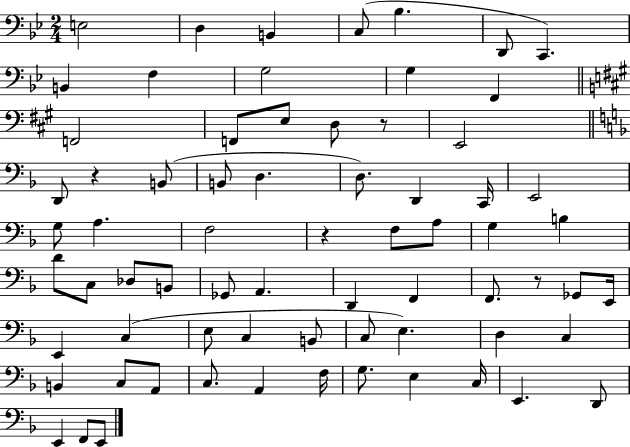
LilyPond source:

{
  \clef bass
  \numericTimeSignature
  \time 2/4
  \key bes \major
  e2 | d4 b,4 | c8( bes4. | d,8 c,4.) | \break b,4 f4 | g2 | g4 f,4 | \bar "||" \break \key a \major f,2 | f,8 e8 d8 r8 | e,2 | \bar "||" \break \key d \minor d,8 r4 b,8( | b,8 d4. | d8.) d,4 c,16 | e,2 | \break g8 a4. | f2 | r4 f8 a8 | g4 b4 | \break d'8 c8 des8 b,8 | ges,8 a,4. | d,4 f,4 | f,8. r8 ges,8 e,16 | \break e,4 c4( | e8 c4 b,8 | c8 e4.) | d4 c4 | \break b,4 c8 a,8 | c8. a,4 f16 | g8. e4 c16 | e,4. d,8 | \break e,4 f,8 e,8 | \bar "|."
}